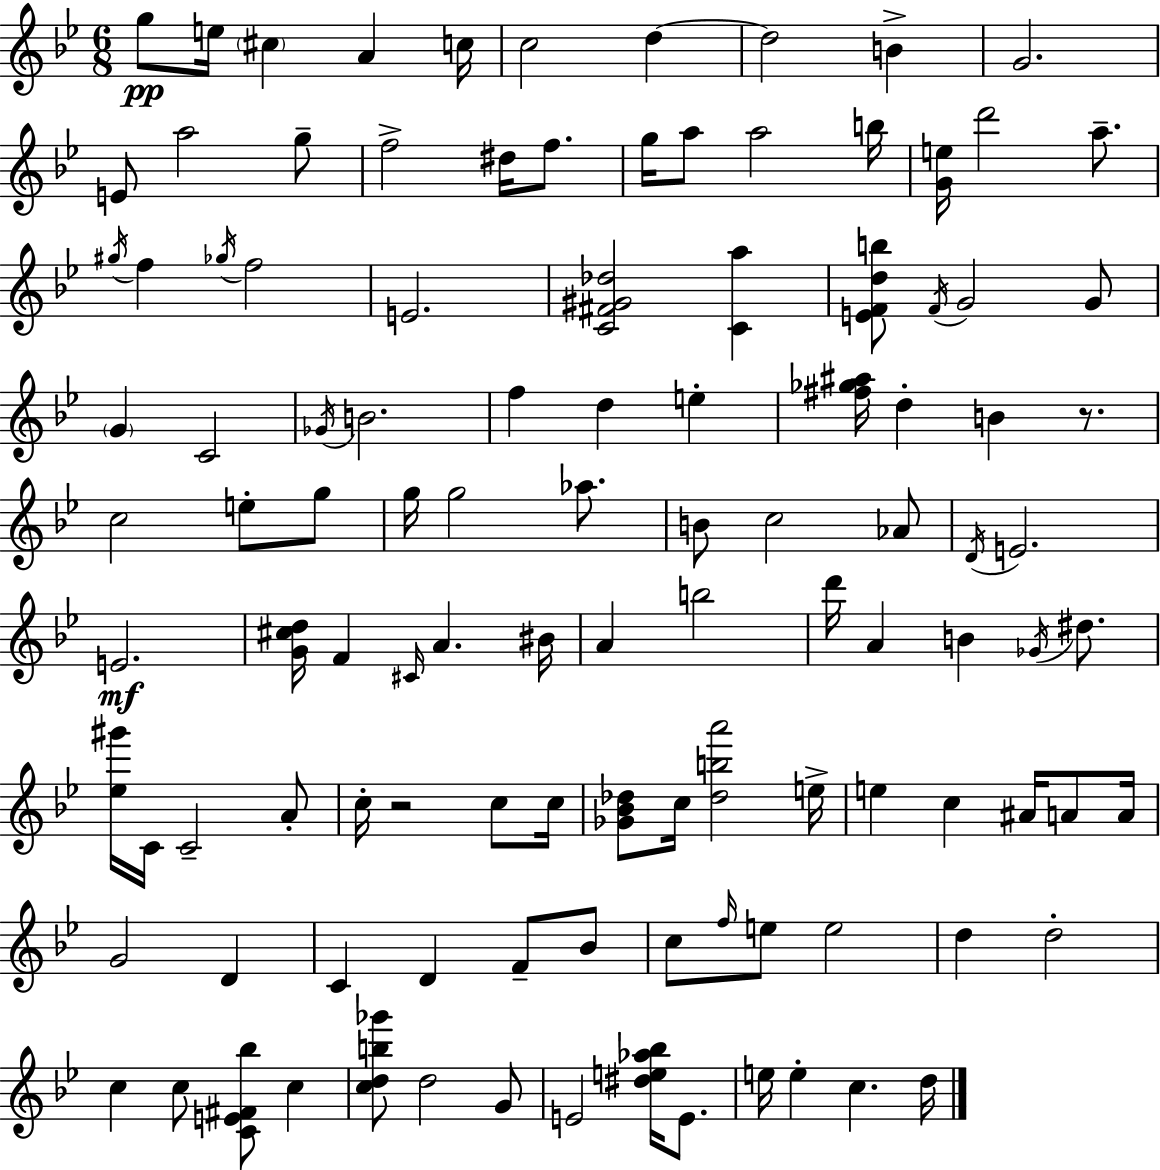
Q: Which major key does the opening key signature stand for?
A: Bb major